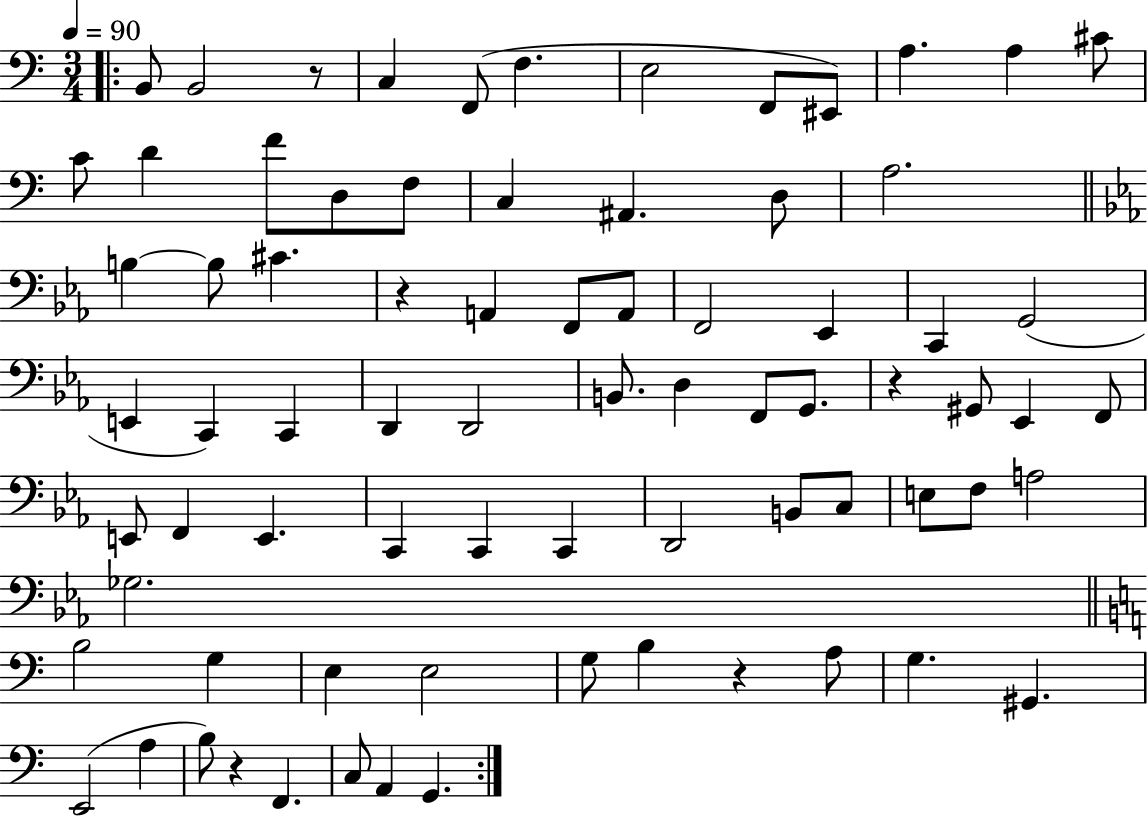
B2/e B2/h R/e C3/q F2/e F3/q. E3/h F2/e E#2/e A3/q. A3/q C#4/e C4/e D4/q F4/e D3/e F3/e C3/q A#2/q. D3/e A3/h. B3/q B3/e C#4/q. R/q A2/q F2/e A2/e F2/h Eb2/q C2/q G2/h E2/q C2/q C2/q D2/q D2/h B2/e. D3/q F2/e G2/e. R/q G#2/e Eb2/q F2/e E2/e F2/q E2/q. C2/q C2/q C2/q D2/h B2/e C3/e E3/e F3/e A3/h Gb3/h. B3/h G3/q E3/q E3/h G3/e B3/q R/q A3/e G3/q. G#2/q. E2/h A3/q B3/e R/q F2/q. C3/e A2/q G2/q.